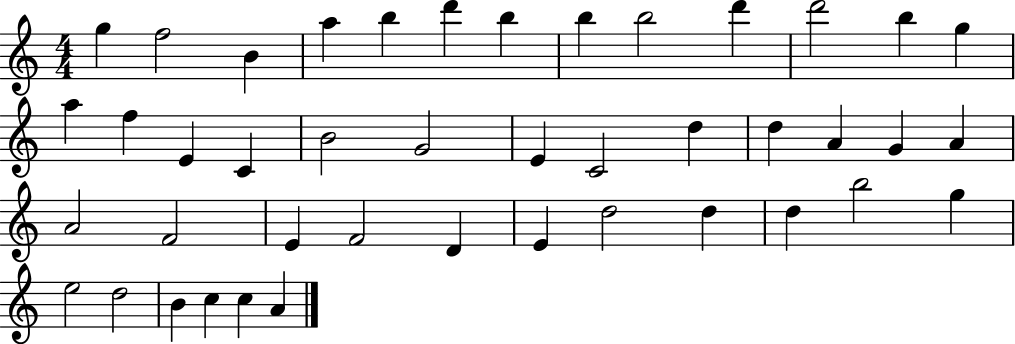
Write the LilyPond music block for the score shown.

{
  \clef treble
  \numericTimeSignature
  \time 4/4
  \key c \major
  g''4 f''2 b'4 | a''4 b''4 d'''4 b''4 | b''4 b''2 d'''4 | d'''2 b''4 g''4 | \break a''4 f''4 e'4 c'4 | b'2 g'2 | e'4 c'2 d''4 | d''4 a'4 g'4 a'4 | \break a'2 f'2 | e'4 f'2 d'4 | e'4 d''2 d''4 | d''4 b''2 g''4 | \break e''2 d''2 | b'4 c''4 c''4 a'4 | \bar "|."
}